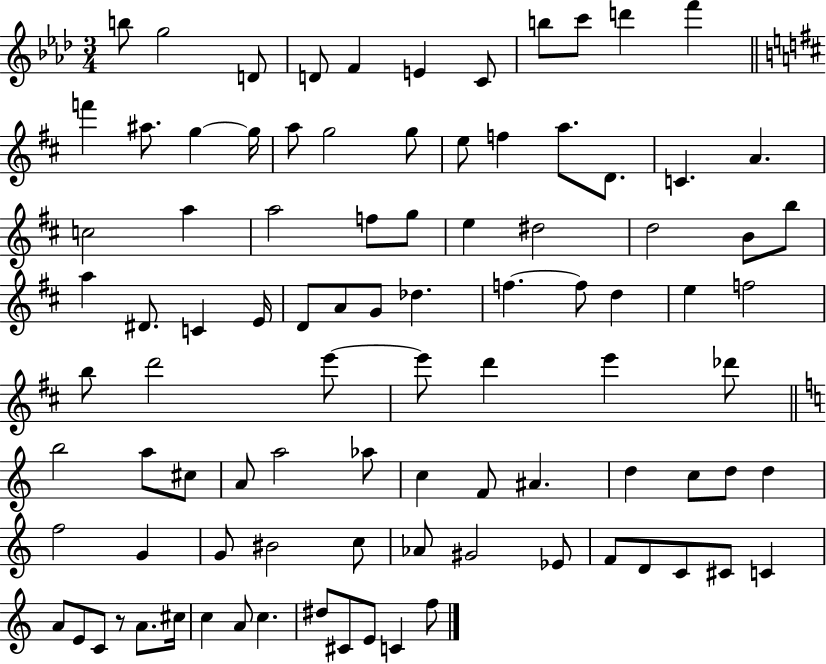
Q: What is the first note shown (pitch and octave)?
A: B5